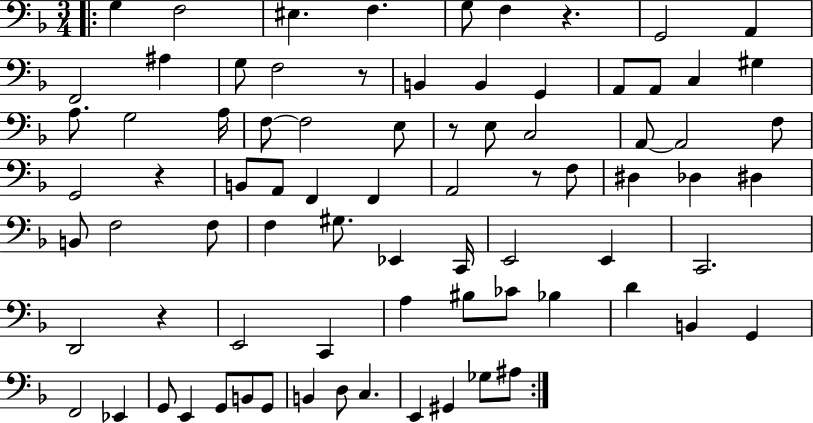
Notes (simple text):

G3/q F3/h E#3/q. F3/q. G3/e F3/q R/q. G2/h A2/q F2/h A#3/q G3/e F3/h R/e B2/q B2/q G2/q A2/e A2/e C3/q G#3/q A3/e. G3/h A3/s F3/e F3/h E3/e R/e E3/e C3/h A2/e A2/h F3/e G2/h R/q B2/e A2/e F2/q F2/q A2/h R/e F3/e D#3/q Db3/q D#3/q B2/e F3/h F3/e F3/q G#3/e. Eb2/q C2/s E2/h E2/q C2/h. D2/h R/q E2/h C2/q A3/q B#3/e Cb4/e Bb3/q D4/q B2/q G2/q F2/h Eb2/q G2/e E2/q G2/e B2/e G2/e B2/q D3/e C3/q. E2/q G#2/q Gb3/e A#3/e